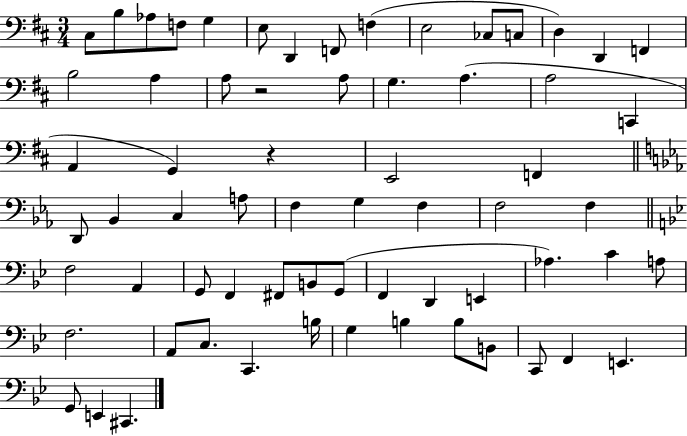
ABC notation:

X:1
T:
M:3/4
L:1/8
K:D clef=bass
C, B, _A, =F, G,2 | E, D,,2 =F,, (=F,2 | E,4 _C, =C, | D,2) D,,2 =F,,2 |
B,4 A,2 | A, z4 A, | G,3 (A,3 | A,4 =C,,2 |
A,,2 G,,2) z2 | E,,4 =F,,2 ||
K:Cm clef=bass
D,, B,,2 C,2 =A, | F,2 G,2 F,2 | F,4 F,2 ||
K:Bb clef=bass
F,4 A,,2 | G,, F,,2 ^F,, =B,, (G,, | F,,2 D,,2 =E,,2 | _A,3) C2 =A, |
F,6 | A,, C,3/2 C,,3 =B,/2 | G,2 =B,2 =B, =B,, | C,, F,,2 =E,,3 |
G,, =E,,2 ^C,,3 |]